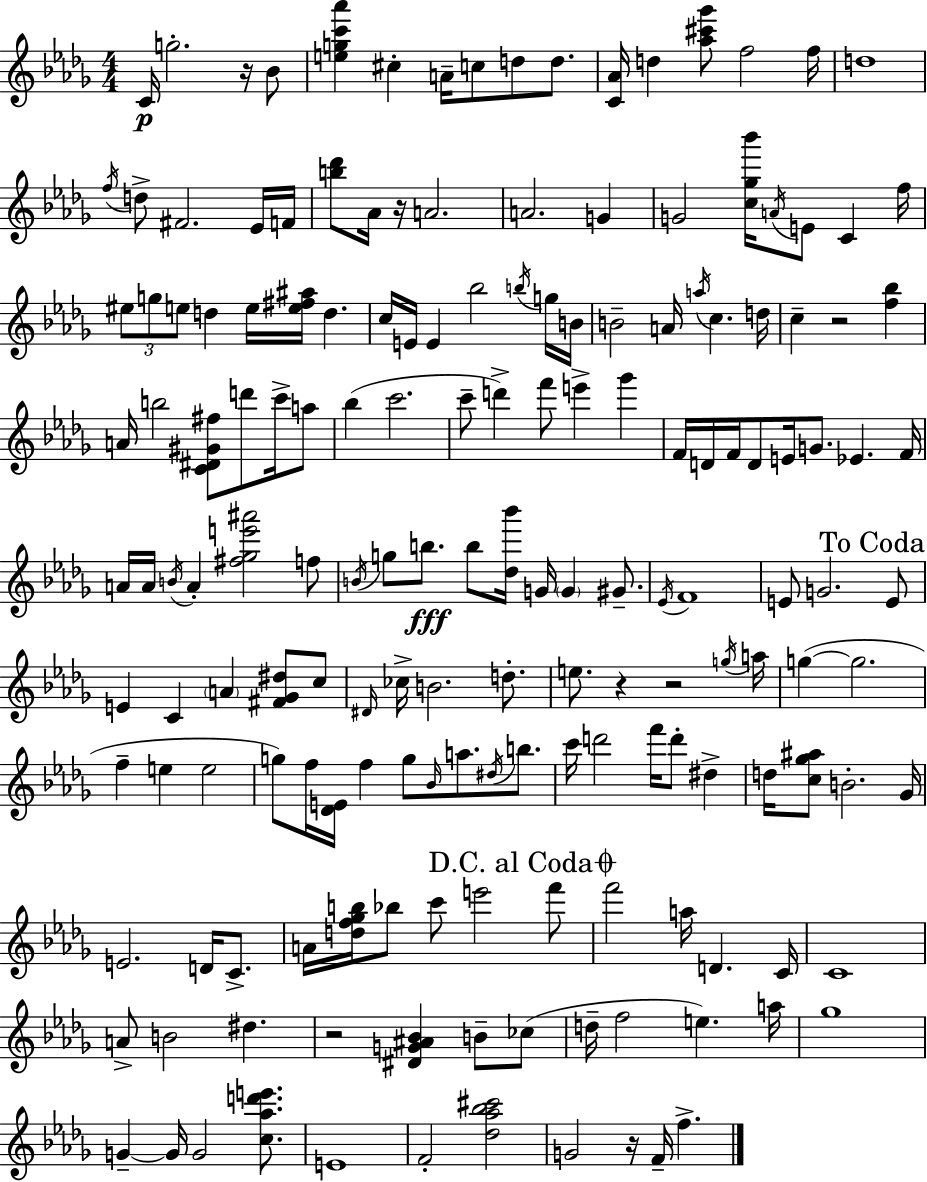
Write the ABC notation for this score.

X:1
T:
M:4/4
L:1/8
K:Bbm
!p!C/2 .=g6 z/2 B | [=e=gc'a']2 .^c2 !tenuto!=A/2 =c =d =d3/2 | [CA]/2 =d2 [a^c'g'] f4 f/2 | =d8 |
{/f/2} !accent!=d ^F6 E/2 =F/2 | [=bd'] A/2 z/2 =A6 | =A6 =G2 | =G4 [c_gb']/2 {/=A/2} =E C2 f/2 |
(3^e =g =e =d2 =e/2 [=e^f^a]/2 =d3 | c/2 =E/2 =E2 b4 {/=b/2} =g/2 =B/2 | !tenuto!=B4 =A/2 {/=a/2} c3 =d/2 | !tenuto!c2 z4 [fb]2 |
=A/2 =b4 [C^D^G^f] =d' !accent!c'/2 =a | (b2 c'6 | !tenuto!c' !accent!=d'2) f' !accent!=e'2 g'2 | F/2 =D/2 F/2 =D =E/2 =G3/2 _E3 F/2 |
=A/2 =A/2 {/=B/2} .=A2 [^fg=e'^a']4 =f | {/=B/2} =g !fff!=b3/2 =b [d_b']/2 =G/2 =G2 !tenuto!^G3/2 | {/E/2} F8 | =E =G6 =E "^To Coda"|
=E2 C2 =A2 [^FG^d] c | {^D/2} !accent!_c/2 =B6 .=d3/2 | =e3/2 z2 z4 {/=g/2} =a/2 | (=g2- =g6 |
!tenuto!f2 =e2 =e4 | =g) f/2 [D=E]/2 f2 =g {B/2} =a3/2 {/^d/2} =b3/2 | c'/2 =d'4 f'/2 .=d' !accent!^d2 | =d/2 [cg^a] .=B6 G/2 |
=E6 =D/2 !accent!C3/2 | =A/2 [=dfg=b]/2 _b c' =e'4 f' "^D.C. al Coda"| !coda!f'4 =a/2 =D3 C/2 | C8 |
!accent!=A =B4 ^d3 | z4 [^D=G^AB]2 !tenuto!=B (_c | !tenuto!=d/2 f4 =e3) =a/2 | g8 |
!tenuto!=G2- =G/2 =G4 [ca=d'=e']3/2 | =E8 | .F4 [dab^c']4 | =G4 z/2 !tenuto!F/2 !accent!f3 |]